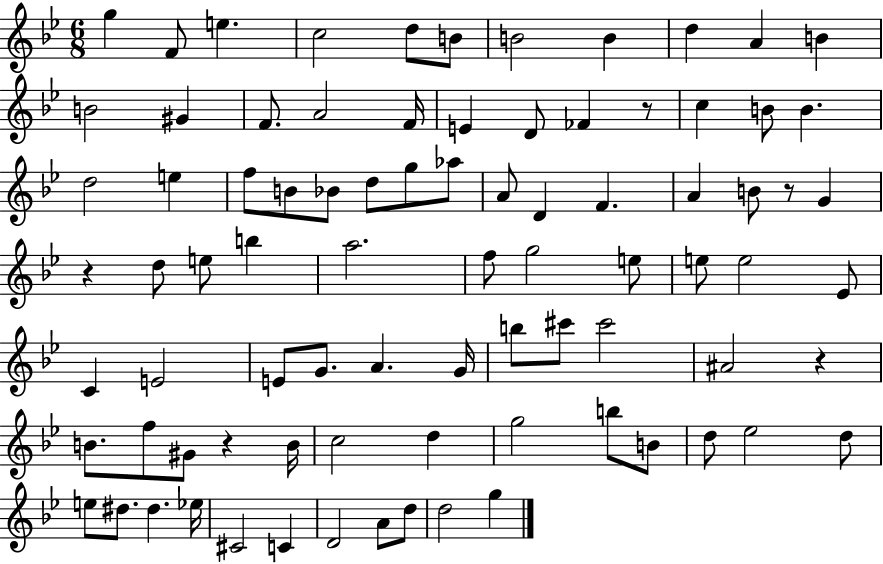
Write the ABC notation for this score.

X:1
T:
M:6/8
L:1/8
K:Bb
g2 F =e3 | c4 d =B | =B4 =B2 | d2 A2 =B2 |
=B4 ^G2 | F3/2 A4 F/2 | =E2 D _F2 z | c2 =B =B3 |
d4 =e2 | f =B _B d g _a | A D2 F3 | A2 =B z G2 |
z2 d =e =b2 | a6 | f g4 =e | =e =e4 _E |
C2 =E4 | =E G3/2 A3 G/2 | =b ^c' ^c'4 | ^A4 z2 |
=B3/2 f ^G z2 =B/2 | c4 d2 | g4 =b =B | d e4 d |
=e ^d3/2 ^d3 _e/2 | ^C4 =C2 | D4 A d | d4 g2 |]